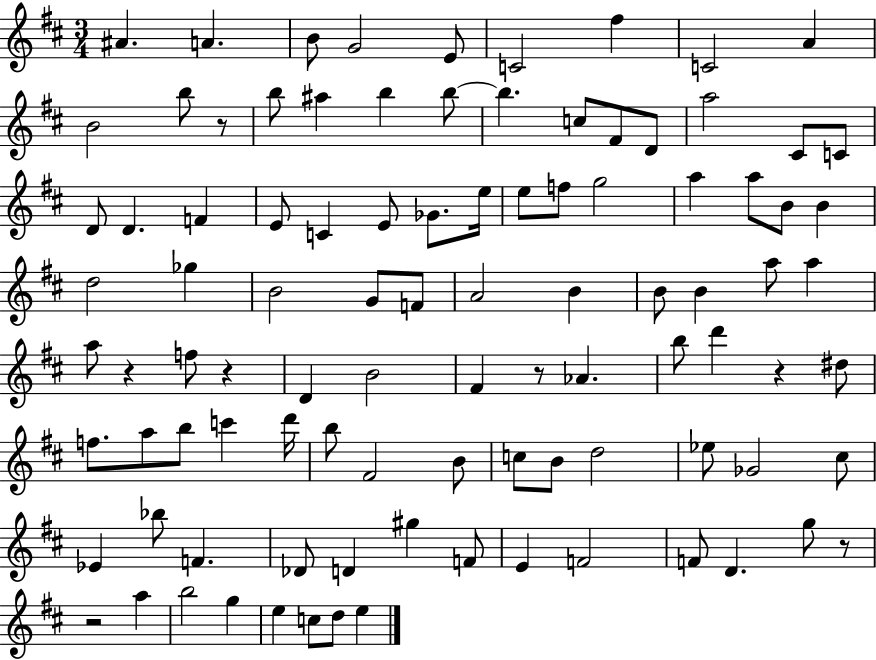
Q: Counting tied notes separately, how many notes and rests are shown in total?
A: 97